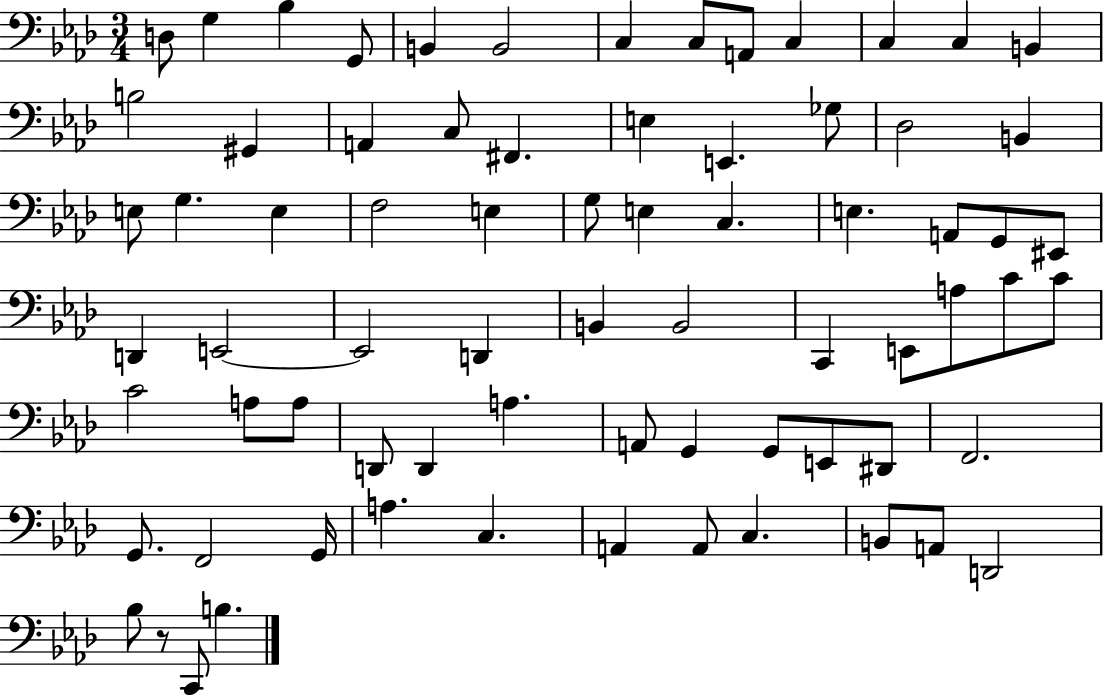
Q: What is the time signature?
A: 3/4